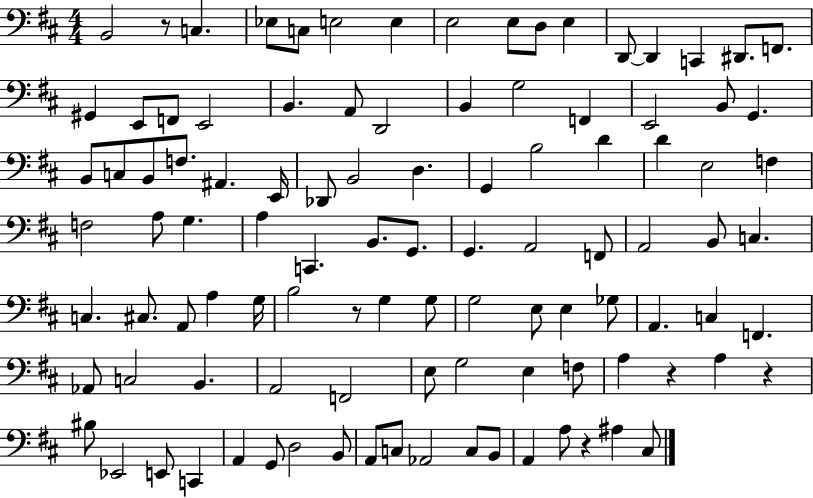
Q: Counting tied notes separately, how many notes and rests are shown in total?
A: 104